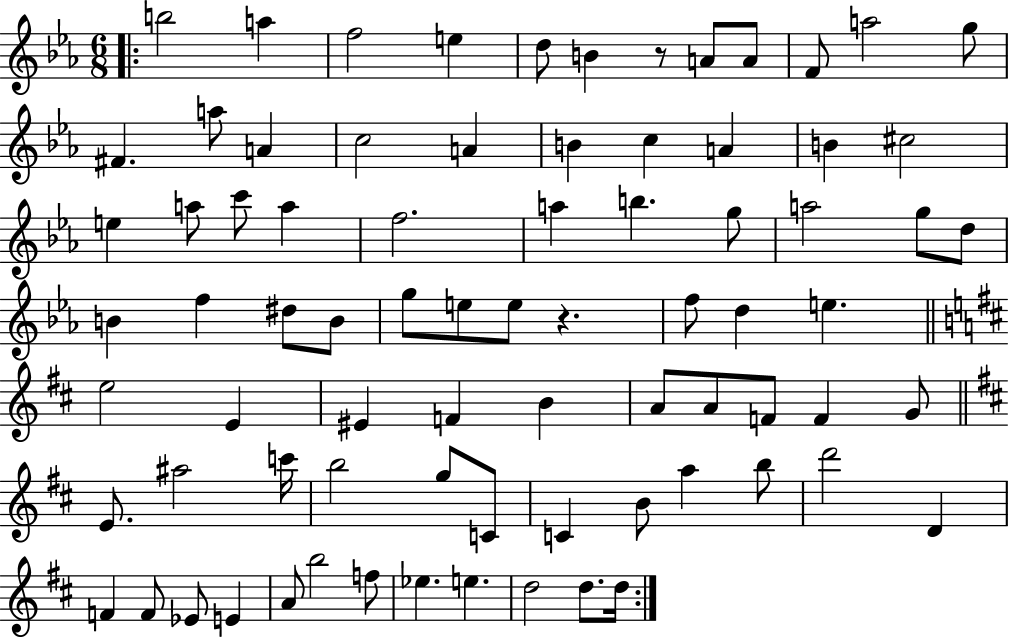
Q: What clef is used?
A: treble